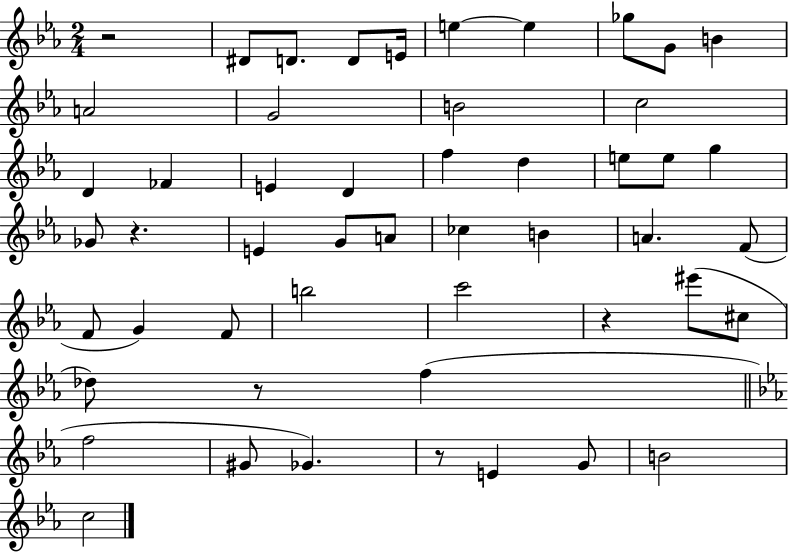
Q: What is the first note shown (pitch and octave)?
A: D#4